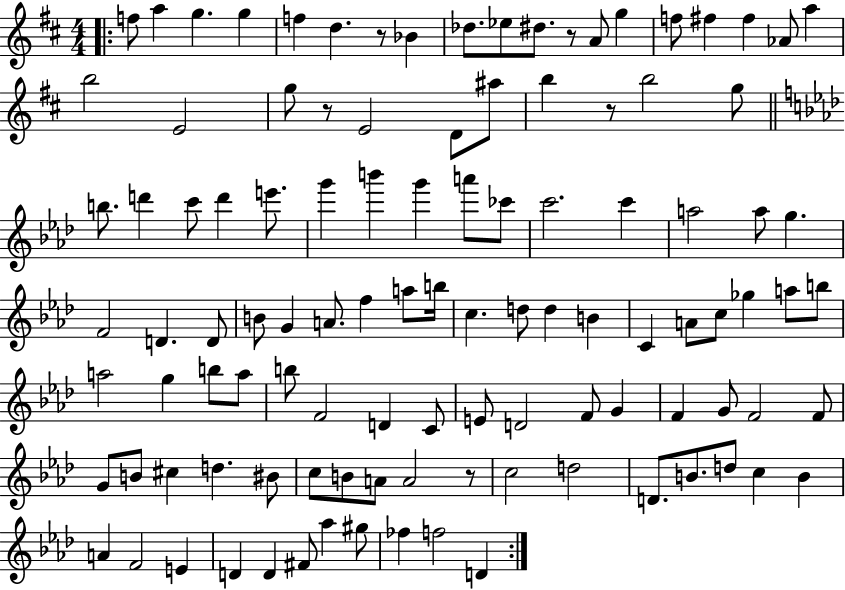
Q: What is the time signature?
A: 4/4